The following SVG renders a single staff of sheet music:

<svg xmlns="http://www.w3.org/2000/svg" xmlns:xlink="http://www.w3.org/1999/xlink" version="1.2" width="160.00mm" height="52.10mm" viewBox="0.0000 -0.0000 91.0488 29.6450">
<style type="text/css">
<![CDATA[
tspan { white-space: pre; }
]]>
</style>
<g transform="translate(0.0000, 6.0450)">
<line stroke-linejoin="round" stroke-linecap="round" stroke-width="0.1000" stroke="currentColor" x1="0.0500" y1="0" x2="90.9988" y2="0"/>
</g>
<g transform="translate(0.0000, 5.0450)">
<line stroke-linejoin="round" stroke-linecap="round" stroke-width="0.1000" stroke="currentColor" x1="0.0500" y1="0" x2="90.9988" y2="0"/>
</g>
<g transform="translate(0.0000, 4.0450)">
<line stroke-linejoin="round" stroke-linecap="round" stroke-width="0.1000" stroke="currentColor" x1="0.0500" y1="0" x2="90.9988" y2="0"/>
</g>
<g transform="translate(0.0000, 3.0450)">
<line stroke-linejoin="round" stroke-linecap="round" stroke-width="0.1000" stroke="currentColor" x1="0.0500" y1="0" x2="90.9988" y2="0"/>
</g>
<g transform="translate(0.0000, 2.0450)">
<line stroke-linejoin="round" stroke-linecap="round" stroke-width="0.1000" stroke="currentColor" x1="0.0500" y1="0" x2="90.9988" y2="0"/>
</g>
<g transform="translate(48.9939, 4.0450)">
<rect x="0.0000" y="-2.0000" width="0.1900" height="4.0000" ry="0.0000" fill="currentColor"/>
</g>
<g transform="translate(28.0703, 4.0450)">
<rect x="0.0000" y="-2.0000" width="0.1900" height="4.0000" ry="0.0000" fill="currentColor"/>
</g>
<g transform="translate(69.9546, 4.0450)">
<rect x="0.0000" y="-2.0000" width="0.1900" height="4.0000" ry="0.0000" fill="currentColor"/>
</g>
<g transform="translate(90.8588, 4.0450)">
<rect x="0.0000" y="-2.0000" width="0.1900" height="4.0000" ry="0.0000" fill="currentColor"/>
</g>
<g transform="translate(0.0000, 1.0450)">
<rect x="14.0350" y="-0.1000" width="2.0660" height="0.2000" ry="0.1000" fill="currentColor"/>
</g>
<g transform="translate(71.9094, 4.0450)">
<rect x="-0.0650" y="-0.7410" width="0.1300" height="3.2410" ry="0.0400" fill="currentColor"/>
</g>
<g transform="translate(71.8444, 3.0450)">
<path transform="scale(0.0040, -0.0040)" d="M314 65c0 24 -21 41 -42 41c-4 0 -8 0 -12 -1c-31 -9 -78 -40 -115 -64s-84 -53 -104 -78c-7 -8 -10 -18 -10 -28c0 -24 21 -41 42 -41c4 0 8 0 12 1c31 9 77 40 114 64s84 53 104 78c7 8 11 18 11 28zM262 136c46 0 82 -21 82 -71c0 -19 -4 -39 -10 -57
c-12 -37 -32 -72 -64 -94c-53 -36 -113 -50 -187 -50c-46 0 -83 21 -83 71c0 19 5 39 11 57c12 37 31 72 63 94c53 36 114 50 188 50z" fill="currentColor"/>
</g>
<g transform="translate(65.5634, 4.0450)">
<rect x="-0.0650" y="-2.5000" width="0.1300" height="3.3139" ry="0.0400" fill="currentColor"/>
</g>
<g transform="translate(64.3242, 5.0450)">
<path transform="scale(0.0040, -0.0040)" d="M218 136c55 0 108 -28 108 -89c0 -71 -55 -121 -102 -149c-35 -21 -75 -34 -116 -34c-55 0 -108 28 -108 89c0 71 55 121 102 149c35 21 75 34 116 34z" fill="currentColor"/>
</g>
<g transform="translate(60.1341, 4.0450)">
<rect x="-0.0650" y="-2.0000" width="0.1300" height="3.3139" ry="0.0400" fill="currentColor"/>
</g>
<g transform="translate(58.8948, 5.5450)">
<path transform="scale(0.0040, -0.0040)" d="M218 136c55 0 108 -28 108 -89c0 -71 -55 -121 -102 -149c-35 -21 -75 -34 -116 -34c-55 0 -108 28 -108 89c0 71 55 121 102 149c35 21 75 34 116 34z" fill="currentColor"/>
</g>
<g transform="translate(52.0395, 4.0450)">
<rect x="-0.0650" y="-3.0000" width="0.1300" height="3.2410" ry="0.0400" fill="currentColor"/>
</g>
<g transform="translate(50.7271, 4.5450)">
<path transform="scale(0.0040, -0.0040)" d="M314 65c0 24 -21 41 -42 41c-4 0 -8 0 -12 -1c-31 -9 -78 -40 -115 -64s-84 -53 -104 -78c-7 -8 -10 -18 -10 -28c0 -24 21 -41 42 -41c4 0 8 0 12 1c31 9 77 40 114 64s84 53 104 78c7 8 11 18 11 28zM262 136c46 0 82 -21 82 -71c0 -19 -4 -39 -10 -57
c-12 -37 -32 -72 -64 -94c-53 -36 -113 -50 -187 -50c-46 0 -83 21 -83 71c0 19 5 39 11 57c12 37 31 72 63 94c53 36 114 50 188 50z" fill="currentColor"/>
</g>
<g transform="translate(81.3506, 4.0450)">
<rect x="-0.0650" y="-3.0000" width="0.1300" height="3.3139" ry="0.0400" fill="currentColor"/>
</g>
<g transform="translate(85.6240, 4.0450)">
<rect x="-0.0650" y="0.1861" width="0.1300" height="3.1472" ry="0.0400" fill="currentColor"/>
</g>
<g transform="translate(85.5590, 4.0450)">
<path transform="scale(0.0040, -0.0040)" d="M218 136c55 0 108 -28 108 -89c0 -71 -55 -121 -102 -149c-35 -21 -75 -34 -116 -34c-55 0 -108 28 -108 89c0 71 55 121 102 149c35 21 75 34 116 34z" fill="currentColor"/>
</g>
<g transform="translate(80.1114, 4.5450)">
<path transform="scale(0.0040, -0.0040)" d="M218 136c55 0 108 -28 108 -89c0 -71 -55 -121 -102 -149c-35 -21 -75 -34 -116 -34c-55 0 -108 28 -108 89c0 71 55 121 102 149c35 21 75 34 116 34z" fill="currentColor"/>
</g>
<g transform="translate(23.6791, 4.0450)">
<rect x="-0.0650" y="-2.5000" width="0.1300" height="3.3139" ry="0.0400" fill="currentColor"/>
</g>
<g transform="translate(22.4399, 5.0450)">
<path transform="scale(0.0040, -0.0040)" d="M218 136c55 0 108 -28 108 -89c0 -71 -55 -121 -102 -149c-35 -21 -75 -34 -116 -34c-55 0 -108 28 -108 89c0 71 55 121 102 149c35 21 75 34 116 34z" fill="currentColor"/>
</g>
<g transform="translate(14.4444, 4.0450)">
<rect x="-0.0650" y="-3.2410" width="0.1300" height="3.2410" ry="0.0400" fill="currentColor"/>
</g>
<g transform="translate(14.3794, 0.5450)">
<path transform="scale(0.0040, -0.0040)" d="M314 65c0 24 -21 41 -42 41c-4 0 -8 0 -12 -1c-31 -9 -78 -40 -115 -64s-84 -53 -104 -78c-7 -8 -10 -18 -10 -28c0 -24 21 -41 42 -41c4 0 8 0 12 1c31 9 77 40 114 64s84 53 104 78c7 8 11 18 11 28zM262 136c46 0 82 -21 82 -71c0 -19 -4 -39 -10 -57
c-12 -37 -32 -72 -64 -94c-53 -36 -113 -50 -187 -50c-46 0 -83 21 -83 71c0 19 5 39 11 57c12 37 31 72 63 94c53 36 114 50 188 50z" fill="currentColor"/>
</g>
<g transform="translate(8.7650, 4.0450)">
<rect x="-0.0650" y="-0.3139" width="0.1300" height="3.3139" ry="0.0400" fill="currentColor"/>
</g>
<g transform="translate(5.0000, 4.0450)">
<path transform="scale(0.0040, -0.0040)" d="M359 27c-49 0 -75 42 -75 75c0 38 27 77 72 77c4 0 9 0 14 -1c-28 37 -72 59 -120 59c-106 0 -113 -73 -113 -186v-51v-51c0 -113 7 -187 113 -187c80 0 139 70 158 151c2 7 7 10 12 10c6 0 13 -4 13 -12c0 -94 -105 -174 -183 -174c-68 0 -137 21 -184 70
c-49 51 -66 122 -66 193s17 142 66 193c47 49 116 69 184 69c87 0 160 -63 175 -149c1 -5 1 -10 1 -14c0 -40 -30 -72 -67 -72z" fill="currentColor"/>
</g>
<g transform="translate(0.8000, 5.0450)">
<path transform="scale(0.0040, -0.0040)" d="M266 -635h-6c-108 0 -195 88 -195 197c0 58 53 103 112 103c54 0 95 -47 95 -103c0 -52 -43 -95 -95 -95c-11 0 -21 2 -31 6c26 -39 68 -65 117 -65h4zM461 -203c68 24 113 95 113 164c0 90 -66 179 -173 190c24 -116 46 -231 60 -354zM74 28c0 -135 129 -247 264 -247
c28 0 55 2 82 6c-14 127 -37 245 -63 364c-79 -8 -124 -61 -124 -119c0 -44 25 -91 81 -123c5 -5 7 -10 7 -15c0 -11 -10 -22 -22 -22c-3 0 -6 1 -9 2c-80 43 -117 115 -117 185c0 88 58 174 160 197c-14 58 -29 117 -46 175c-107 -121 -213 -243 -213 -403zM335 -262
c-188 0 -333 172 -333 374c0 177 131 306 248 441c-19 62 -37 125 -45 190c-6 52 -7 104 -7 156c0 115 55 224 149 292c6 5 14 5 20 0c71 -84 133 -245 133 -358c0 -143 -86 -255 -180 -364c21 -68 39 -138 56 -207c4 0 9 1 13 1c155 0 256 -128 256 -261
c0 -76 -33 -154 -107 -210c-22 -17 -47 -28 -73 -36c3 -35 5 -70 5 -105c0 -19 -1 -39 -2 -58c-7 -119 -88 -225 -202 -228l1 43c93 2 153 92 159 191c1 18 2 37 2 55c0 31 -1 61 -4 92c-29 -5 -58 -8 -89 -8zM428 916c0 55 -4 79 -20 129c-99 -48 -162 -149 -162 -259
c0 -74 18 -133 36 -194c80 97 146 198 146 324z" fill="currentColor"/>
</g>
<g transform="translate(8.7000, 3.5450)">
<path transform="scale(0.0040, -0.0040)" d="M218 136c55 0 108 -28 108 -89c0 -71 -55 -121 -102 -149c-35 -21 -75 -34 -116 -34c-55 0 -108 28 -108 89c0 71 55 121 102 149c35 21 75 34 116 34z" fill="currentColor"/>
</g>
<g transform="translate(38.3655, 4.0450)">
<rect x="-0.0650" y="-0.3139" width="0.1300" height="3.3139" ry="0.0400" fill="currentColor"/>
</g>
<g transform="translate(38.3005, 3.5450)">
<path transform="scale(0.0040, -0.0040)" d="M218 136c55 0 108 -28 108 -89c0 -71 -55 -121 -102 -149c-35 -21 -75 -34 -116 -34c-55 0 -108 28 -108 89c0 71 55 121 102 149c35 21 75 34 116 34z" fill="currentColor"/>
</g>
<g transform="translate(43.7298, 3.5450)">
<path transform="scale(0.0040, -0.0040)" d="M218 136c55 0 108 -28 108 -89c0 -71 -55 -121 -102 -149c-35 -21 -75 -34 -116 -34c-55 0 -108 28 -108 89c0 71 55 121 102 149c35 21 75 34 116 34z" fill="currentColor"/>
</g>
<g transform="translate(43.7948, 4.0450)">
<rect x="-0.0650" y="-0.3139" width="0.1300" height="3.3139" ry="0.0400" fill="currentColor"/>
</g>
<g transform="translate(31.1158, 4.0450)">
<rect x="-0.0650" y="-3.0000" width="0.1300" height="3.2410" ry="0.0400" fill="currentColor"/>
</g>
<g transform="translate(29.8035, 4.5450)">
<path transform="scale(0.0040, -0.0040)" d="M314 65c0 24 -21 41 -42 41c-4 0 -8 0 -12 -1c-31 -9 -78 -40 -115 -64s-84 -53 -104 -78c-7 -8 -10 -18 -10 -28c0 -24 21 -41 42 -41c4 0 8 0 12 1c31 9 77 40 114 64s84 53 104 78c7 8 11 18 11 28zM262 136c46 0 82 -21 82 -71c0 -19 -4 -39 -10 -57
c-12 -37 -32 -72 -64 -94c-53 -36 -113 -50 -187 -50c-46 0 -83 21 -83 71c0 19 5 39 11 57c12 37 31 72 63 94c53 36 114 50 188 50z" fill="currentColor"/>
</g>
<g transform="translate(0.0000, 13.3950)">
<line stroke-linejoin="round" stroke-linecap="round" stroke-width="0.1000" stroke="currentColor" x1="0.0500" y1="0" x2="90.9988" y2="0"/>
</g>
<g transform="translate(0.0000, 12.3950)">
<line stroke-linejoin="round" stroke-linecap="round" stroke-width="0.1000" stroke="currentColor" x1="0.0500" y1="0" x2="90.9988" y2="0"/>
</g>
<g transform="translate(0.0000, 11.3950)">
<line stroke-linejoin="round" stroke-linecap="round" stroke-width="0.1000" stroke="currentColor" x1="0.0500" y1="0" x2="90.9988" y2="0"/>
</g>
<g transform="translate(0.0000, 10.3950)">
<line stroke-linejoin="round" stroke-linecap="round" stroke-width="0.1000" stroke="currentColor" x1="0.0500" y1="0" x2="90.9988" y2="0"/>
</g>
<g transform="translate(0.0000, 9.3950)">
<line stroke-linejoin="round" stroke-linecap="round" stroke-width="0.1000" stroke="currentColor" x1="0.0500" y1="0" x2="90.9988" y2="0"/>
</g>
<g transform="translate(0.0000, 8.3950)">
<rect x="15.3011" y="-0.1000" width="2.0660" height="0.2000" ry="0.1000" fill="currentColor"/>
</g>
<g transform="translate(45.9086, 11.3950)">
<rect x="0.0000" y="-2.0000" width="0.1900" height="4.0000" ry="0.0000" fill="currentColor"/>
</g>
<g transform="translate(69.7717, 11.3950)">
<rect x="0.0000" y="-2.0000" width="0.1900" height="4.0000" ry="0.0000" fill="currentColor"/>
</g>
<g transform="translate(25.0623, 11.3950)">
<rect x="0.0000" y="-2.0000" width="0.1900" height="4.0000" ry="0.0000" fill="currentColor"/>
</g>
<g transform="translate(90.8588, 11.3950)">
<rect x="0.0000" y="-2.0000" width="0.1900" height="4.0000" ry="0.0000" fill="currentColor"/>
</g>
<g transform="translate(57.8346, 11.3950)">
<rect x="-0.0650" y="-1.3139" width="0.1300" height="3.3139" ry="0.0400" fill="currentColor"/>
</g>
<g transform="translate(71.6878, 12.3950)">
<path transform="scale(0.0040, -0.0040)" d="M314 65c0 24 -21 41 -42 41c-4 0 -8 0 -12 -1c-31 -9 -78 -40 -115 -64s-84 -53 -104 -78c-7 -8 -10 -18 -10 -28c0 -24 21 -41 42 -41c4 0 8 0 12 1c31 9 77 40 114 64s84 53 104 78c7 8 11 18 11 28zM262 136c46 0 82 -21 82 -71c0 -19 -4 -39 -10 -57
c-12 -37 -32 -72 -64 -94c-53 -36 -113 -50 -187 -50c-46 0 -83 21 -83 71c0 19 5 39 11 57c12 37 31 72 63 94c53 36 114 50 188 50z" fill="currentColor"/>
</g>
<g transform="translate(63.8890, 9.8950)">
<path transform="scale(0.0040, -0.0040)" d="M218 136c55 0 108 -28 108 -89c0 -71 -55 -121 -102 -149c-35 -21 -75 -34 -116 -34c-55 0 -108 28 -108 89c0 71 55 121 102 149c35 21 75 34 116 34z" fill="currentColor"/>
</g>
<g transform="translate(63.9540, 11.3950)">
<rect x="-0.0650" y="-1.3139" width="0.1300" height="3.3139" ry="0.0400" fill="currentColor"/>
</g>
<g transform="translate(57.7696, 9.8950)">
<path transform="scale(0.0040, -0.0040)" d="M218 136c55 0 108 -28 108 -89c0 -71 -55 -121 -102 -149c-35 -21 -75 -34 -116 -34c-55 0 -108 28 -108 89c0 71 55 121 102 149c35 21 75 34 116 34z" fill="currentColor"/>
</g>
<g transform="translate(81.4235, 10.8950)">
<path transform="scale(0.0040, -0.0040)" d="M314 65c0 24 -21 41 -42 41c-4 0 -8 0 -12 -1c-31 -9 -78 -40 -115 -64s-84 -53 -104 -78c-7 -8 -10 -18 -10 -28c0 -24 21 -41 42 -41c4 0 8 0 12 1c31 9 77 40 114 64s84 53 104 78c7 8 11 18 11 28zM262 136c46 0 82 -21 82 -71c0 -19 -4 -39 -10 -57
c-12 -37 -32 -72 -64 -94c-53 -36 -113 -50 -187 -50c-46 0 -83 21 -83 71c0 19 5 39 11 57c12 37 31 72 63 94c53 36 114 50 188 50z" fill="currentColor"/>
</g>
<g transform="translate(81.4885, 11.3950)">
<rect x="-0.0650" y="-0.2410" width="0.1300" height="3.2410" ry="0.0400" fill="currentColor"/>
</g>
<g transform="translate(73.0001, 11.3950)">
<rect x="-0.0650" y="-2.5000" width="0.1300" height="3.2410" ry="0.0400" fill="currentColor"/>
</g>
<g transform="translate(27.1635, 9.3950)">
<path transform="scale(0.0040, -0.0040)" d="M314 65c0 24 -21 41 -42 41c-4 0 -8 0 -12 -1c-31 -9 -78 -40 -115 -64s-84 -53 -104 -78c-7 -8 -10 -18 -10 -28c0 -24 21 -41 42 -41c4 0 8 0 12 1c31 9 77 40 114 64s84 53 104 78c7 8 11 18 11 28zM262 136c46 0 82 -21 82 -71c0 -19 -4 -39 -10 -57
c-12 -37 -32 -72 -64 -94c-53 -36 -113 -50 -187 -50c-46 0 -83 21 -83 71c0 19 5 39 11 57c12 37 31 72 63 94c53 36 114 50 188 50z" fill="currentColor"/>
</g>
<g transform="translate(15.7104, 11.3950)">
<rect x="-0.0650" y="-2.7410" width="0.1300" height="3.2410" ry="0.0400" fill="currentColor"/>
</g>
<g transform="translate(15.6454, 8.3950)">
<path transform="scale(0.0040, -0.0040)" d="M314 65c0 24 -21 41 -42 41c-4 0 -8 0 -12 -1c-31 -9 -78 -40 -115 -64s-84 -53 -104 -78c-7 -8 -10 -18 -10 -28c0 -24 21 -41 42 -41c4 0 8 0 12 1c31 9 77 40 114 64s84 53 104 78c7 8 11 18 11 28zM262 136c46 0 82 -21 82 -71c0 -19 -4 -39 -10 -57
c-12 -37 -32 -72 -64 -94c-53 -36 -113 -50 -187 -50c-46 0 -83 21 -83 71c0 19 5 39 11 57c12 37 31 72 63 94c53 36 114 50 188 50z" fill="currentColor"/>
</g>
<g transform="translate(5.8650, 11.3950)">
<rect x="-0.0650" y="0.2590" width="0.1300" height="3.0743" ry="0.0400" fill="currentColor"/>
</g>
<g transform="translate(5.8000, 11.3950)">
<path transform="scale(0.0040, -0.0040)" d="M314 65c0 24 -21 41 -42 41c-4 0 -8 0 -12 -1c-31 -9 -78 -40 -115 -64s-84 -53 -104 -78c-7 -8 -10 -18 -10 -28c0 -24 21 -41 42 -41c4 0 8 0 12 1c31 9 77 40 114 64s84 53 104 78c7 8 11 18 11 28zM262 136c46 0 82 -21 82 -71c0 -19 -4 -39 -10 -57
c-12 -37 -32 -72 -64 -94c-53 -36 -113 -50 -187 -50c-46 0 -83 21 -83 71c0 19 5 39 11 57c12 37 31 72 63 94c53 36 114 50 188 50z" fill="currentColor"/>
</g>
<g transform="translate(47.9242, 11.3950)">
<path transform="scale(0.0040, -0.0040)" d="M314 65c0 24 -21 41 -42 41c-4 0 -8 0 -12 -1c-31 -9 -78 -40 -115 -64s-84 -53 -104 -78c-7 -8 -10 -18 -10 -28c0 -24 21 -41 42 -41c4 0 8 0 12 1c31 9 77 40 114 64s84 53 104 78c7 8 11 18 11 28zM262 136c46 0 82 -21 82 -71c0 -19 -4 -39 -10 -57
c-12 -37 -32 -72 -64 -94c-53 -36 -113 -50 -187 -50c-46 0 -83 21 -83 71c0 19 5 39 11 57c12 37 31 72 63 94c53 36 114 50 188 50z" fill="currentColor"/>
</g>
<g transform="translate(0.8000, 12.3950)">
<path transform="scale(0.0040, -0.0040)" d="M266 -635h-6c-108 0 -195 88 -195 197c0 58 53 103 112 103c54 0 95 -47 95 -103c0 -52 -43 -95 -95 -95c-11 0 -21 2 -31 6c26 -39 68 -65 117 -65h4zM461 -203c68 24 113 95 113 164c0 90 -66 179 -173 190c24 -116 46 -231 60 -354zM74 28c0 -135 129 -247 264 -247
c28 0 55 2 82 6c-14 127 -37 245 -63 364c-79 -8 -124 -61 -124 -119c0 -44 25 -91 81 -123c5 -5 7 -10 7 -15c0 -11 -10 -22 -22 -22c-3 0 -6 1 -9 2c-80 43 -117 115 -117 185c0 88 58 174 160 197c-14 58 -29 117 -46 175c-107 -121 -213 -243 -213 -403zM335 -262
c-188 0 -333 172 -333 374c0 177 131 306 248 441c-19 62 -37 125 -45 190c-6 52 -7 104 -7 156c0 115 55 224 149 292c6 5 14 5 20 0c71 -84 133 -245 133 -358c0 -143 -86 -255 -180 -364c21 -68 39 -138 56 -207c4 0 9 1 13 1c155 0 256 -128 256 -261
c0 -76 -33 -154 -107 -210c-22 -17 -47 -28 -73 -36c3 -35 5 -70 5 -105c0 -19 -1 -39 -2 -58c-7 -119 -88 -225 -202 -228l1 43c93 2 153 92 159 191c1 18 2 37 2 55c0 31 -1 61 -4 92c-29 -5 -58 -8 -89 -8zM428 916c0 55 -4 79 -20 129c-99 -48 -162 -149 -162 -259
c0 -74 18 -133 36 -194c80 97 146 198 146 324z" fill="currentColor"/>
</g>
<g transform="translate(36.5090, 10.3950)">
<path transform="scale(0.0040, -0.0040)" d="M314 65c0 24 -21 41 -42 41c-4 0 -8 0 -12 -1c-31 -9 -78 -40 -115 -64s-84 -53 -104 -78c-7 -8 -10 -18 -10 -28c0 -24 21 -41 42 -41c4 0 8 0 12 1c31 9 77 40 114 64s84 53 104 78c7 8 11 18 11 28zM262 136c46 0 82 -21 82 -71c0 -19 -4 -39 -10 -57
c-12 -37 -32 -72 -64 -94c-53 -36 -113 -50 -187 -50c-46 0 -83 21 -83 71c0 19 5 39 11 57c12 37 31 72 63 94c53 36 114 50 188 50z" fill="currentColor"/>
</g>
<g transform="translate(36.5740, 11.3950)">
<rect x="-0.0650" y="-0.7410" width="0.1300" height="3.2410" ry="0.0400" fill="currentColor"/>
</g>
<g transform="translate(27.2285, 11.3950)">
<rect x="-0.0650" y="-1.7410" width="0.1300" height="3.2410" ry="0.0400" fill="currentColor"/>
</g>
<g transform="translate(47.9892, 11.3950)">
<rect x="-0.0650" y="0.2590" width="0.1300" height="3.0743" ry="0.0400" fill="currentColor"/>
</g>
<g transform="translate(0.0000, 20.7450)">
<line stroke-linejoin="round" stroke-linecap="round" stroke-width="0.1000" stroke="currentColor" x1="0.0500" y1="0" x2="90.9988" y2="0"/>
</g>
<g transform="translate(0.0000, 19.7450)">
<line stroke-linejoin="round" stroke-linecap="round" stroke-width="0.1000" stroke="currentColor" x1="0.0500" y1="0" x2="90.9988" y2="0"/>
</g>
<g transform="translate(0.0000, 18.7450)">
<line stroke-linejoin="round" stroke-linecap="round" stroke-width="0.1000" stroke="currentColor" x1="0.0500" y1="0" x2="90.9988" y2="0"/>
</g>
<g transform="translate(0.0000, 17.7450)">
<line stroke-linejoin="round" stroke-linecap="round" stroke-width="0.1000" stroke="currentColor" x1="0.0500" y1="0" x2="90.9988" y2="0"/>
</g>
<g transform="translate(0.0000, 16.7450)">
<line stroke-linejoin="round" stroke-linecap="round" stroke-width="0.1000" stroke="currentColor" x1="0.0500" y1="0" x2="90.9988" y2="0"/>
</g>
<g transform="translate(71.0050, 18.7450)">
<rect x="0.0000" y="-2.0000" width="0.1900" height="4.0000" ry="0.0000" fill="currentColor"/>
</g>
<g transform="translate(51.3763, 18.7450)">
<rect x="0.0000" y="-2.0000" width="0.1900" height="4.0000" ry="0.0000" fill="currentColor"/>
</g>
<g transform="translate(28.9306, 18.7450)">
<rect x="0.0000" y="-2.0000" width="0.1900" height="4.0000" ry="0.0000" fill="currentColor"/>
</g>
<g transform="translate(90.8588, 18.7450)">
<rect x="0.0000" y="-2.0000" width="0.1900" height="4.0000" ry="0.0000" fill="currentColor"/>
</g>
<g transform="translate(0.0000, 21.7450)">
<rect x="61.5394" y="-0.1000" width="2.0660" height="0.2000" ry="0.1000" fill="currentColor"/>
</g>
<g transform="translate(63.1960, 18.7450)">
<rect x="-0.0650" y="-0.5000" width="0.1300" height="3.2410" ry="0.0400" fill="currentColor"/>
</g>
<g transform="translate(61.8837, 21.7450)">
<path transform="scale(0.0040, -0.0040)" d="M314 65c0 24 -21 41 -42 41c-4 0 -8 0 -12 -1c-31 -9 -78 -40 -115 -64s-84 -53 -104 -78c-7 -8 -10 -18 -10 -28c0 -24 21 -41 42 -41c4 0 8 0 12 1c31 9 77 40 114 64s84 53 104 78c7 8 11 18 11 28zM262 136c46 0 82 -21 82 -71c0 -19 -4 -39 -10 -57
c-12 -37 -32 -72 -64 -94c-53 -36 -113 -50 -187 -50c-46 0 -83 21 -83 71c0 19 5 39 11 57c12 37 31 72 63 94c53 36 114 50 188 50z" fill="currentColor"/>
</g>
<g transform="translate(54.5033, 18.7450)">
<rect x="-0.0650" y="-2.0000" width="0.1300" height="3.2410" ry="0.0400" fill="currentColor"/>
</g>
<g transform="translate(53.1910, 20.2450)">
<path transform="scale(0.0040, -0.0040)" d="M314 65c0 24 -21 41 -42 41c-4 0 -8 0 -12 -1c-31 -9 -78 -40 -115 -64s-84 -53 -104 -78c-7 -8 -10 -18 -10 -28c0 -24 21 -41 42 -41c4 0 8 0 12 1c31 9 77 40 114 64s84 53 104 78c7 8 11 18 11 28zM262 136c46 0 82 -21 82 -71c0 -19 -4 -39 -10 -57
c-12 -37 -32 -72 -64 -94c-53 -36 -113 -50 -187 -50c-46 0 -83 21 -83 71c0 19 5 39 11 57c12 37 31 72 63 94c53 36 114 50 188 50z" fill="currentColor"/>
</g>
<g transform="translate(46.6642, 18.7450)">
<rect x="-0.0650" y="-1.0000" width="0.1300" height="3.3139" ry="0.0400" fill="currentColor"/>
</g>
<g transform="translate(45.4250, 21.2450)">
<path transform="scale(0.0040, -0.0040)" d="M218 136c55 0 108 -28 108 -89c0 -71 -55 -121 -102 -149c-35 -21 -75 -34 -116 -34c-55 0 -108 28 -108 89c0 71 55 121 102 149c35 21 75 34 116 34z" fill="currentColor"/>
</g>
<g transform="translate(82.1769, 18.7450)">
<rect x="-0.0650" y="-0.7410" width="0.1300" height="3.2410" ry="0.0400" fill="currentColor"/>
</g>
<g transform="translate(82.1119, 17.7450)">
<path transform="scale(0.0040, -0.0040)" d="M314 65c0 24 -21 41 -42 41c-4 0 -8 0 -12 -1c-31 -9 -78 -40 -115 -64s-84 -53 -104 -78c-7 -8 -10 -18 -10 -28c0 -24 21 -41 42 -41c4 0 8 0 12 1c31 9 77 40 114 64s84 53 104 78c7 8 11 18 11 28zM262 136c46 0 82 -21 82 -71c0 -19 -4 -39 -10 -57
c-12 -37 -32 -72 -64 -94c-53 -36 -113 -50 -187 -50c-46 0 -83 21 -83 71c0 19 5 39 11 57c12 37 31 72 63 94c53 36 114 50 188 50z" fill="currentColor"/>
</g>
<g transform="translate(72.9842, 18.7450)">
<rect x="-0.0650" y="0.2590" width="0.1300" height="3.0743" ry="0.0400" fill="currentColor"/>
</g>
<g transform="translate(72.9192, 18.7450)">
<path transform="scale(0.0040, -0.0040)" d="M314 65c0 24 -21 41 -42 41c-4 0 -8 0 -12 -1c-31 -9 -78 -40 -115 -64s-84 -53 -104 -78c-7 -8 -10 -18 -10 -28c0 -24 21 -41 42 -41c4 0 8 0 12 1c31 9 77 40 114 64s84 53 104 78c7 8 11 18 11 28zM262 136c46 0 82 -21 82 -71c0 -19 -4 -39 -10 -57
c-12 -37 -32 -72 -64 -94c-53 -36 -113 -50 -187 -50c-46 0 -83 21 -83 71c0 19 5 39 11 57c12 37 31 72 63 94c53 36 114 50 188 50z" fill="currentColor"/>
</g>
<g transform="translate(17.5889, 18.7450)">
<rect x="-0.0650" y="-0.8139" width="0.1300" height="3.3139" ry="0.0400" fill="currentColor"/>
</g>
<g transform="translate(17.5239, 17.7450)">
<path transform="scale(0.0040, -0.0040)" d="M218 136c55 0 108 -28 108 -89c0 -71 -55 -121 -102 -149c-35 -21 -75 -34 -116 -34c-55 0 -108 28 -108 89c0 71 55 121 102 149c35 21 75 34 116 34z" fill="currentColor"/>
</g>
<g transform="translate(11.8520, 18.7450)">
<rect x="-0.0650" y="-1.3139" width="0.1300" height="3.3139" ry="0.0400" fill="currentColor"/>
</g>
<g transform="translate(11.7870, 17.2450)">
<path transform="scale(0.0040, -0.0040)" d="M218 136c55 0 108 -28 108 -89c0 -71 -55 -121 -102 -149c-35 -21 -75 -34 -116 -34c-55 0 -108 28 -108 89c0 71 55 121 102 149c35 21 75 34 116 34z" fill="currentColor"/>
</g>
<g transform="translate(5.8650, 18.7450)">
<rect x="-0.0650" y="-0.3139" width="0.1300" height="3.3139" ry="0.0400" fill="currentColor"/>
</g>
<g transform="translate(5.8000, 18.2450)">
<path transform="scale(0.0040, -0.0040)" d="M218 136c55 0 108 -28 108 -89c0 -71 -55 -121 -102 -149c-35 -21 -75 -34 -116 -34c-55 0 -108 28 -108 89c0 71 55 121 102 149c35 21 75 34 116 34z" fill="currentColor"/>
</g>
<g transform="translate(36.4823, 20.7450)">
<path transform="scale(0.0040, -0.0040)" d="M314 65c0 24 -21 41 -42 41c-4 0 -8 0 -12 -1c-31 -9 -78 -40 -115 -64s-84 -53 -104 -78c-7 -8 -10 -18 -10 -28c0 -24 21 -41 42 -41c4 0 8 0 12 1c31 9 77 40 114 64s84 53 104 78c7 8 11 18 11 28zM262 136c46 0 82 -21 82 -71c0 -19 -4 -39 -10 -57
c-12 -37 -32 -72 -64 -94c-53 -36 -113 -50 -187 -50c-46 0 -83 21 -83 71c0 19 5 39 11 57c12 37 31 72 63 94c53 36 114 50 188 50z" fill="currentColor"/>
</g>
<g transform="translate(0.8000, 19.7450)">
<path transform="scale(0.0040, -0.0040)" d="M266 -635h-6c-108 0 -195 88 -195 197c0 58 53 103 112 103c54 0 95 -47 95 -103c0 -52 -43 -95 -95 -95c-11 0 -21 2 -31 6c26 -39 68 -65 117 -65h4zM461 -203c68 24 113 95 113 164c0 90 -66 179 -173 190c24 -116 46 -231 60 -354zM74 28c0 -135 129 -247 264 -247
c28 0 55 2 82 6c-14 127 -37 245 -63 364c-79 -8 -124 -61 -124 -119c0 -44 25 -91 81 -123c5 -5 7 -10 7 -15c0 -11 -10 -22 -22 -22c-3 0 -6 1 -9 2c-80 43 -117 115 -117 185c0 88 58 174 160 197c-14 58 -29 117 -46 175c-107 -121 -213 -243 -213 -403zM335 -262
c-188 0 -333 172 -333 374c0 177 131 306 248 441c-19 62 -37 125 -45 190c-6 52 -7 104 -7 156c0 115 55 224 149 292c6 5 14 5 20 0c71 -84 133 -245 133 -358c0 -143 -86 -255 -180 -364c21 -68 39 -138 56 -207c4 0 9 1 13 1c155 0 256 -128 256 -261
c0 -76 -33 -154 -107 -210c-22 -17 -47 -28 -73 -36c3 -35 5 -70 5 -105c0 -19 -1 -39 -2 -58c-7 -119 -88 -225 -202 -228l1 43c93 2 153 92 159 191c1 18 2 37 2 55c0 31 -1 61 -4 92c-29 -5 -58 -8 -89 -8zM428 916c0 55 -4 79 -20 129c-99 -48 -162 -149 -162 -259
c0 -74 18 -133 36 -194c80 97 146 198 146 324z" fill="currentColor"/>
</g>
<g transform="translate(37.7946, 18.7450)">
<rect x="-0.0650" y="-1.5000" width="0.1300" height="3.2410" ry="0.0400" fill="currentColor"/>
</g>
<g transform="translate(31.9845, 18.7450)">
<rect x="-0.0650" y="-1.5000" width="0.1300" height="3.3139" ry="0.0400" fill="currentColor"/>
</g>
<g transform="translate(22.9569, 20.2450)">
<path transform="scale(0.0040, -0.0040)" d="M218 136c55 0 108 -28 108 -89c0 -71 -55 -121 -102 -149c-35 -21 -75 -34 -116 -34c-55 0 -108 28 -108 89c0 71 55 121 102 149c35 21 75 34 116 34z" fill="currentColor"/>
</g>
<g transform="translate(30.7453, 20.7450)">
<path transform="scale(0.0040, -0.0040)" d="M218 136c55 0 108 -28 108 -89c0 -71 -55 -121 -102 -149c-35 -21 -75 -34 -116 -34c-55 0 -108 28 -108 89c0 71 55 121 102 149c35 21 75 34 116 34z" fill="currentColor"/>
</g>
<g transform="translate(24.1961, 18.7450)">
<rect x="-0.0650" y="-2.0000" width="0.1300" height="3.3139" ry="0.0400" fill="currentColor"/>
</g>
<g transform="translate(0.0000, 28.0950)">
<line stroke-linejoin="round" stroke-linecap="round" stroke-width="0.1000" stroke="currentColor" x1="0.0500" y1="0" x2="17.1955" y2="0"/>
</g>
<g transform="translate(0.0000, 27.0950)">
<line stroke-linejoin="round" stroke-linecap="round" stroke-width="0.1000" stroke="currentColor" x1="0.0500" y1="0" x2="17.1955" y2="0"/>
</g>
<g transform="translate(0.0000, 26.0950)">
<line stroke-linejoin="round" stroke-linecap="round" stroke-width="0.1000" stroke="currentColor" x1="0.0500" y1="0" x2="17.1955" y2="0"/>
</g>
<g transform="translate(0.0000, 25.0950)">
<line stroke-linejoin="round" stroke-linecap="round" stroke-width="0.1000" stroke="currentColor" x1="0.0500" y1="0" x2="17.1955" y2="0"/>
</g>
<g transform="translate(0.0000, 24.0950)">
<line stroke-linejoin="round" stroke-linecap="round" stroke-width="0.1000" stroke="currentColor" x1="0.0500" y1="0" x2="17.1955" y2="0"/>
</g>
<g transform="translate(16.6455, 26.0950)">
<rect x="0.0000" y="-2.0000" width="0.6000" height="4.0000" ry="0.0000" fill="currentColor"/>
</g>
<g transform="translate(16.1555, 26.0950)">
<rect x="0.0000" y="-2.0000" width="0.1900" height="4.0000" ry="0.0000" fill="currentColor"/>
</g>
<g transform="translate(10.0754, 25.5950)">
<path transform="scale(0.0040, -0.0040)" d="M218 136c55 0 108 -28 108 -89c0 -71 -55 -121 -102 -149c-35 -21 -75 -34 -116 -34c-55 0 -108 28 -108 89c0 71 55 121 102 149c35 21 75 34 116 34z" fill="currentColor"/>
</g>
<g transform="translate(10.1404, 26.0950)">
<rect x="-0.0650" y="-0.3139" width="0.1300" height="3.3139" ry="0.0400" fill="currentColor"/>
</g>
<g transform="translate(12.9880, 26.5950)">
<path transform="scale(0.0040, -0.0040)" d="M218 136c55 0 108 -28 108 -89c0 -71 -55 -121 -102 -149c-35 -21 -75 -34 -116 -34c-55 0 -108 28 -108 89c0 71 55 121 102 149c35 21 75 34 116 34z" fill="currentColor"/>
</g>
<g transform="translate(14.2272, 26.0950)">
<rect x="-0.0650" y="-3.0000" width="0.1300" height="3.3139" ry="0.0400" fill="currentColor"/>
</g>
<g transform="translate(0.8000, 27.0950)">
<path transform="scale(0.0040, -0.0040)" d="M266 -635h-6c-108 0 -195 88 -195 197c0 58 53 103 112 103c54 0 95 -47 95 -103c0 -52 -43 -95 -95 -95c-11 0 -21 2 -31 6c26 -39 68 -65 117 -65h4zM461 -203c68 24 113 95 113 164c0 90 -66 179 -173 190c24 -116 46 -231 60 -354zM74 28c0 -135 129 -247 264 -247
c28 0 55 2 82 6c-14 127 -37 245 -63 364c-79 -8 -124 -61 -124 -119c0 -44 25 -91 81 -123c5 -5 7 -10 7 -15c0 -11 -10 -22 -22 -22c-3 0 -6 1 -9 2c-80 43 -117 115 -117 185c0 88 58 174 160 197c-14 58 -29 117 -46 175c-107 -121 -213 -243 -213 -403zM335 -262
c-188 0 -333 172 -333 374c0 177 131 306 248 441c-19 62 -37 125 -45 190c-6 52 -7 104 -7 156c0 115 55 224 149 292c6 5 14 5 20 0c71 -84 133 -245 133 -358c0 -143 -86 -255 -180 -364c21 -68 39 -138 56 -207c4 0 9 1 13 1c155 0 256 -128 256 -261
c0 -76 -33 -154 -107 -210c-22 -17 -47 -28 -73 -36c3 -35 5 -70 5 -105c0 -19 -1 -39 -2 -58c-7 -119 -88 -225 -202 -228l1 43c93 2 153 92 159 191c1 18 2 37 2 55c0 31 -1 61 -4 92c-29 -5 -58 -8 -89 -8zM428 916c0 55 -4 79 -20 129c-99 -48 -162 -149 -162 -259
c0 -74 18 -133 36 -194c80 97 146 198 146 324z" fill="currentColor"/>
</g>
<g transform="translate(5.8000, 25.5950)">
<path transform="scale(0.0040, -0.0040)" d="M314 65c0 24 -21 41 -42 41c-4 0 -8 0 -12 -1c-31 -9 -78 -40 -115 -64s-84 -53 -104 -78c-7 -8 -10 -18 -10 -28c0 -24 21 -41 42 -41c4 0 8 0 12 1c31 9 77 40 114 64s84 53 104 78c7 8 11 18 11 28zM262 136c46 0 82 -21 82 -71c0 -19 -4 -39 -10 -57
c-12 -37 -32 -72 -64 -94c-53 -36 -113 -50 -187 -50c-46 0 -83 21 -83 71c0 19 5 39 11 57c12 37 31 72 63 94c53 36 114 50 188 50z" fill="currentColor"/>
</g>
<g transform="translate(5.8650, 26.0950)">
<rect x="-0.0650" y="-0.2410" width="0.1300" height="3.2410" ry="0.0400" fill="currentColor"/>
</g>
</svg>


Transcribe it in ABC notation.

X:1
T:
M:C
L:1/8
K:C
c2 b4 G2 | A4 c2 c2 | A4 F2 G2 | d4 A2 B2 |
B4 a4 | f4 d4 | B4 e2 e2 | G4 c4 |
c2 e2 d2 F2 | E2 E4 D2 | F4 C4 | B4 d4 |
c4 c2 A2 |]